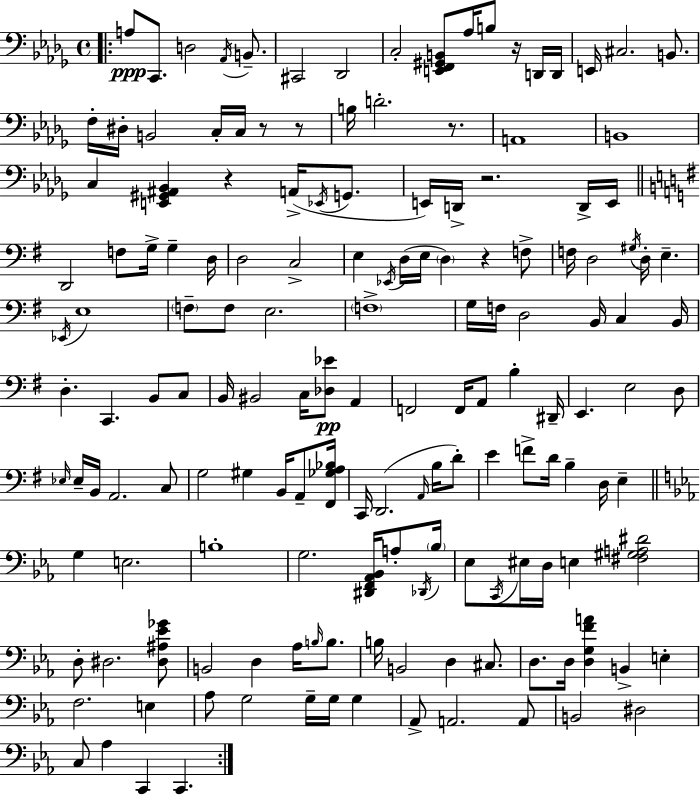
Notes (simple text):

A3/e C2/e. D3/h {Ab2/s} B2/e. C#2/h Db2/h C3/h [E2,F2,G#2,B2]/e Ab3/s B3/e R/s D2/s D2/s E2/s C#3/h. B2/e. F3/s D#3/s B2/h C3/s C3/s R/e R/e B3/s D4/h. R/e. A2/w B2/w C3/q [E2,G#2,A#2,Bb2]/q R/q A2/s {Eb2/s} G2/e. E2/s D2/s R/h. D2/s E2/s D2/h F3/e G3/s G3/q D3/s D3/h C3/h E3/q {Eb2/s} D3/s E3/s D3/q R/q F3/e F3/s D3/h {G#3/s} D3/s E3/q. {Eb2/s} E3/w F3/e F3/e E3/h. F3/w G3/s F3/s D3/h B2/s C3/q B2/s D3/q. C2/q. B2/e C3/e B2/s B#2/h C3/s [Db3,Eb4]/e A2/q F2/h F2/s A2/e B3/q D#2/s E2/q. E3/h D3/e {Eb3/s} Eb3/s B2/s A2/h. C3/e G3/h G#3/q B2/s A2/e [F#2,Gb3,A3,Bb3]/s C2/s D2/h. {A2/s} B3/s D4/e E4/q F4/e D4/s B3/q D3/s E3/q G3/q E3/h. B3/w G3/h. [D#2,F2,Ab2,Bb2]/s A3/e {Db2/s} Bb3/s Eb3/e {C2/s} E#3/s D3/s E3/q [F#3,G#3,A3,D#4]/h D3/e D#3/h. [D#3,A#3,Eb4,Gb4]/e B2/h D3/q Ab3/s {B3/s} B3/e. B3/s B2/h D3/q C#3/e. D3/e. D3/s [D3,G3,F4,A4]/q B2/q E3/q F3/h. E3/q Ab3/e G3/h G3/s G3/s G3/q Ab2/e A2/h. A2/e B2/h D#3/h C3/e Ab3/q C2/q C2/q.